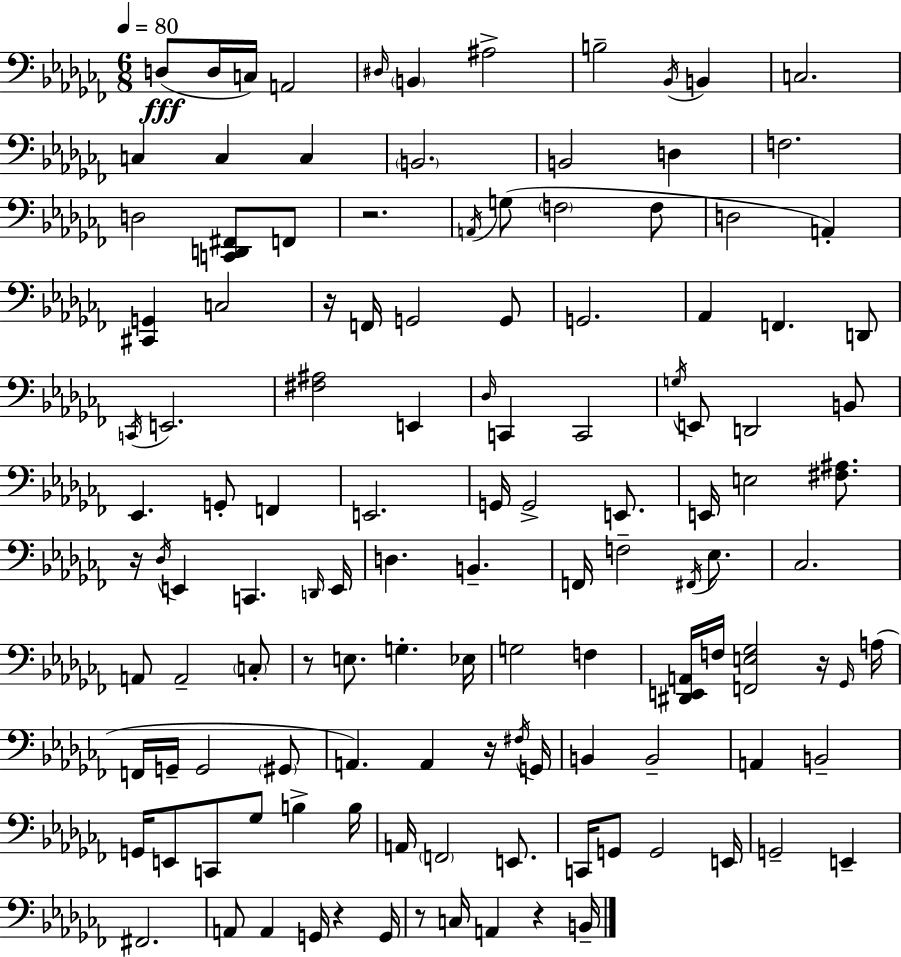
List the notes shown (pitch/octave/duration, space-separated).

D3/e D3/s C3/s A2/h {D#3/s} B2/q A#3/h B3/h {Bb2/s} B2/q C3/h. C3/q C3/q C3/q B2/h. B2/h D3/q F3/h. D3/h [C2,D2,F#2]/e F2/e R/h. {A2/s} G3/e F3/h F3/e D3/h A2/q [C#2,G2]/q C3/h R/s F2/s G2/h G2/e G2/h. Ab2/q F2/q. D2/e {C2/s} E2/h. [F#3,A#3]/h E2/q {Db3/s} C2/q C2/h {G3/s} E2/e D2/h B2/e Eb2/q. G2/e F2/q E2/h. G2/s G2/h E2/e. E2/s E3/h [F#3,A#3]/e. R/s {Db3/s} E2/q C2/q. {D2/s} E2/s D3/q. B2/q. F2/s F3/h {F#2/s} Eb3/e. Cb3/h. A2/e A2/h C3/e R/e E3/e. G3/q. Eb3/s G3/h F3/q [D#2,E2,A2]/s F3/s [F2,E3,Gb3]/h R/s {Gb2/s} A3/s F2/s G2/s G2/h G#2/e A2/q. A2/q R/s {F#3/s} G2/s B2/q B2/h A2/q B2/h G2/s E2/e C2/e Gb3/e B3/q B3/s A2/s F2/h E2/e. C2/s G2/e G2/h E2/s G2/h E2/q F#2/h. A2/e A2/q G2/s R/q G2/s R/e C3/s A2/q R/q B2/s